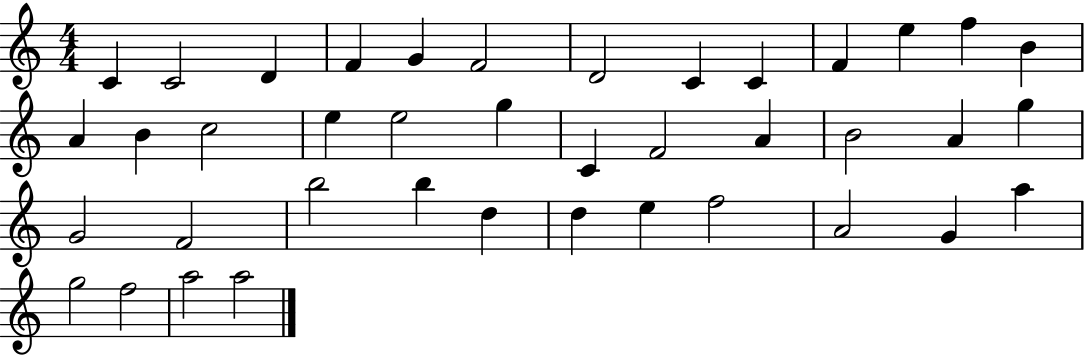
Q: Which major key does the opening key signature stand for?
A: C major